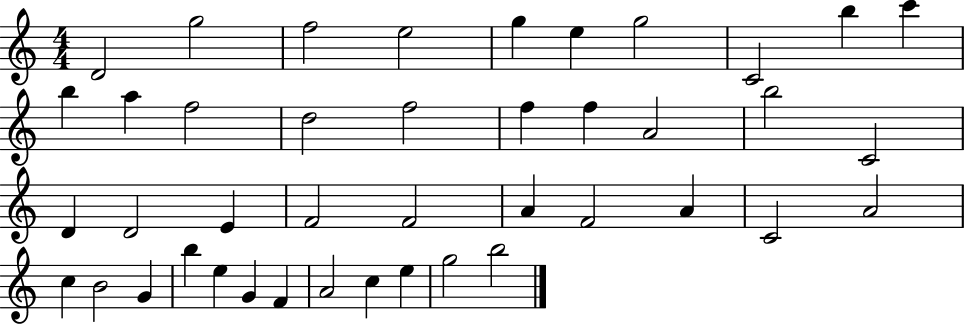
{
  \clef treble
  \numericTimeSignature
  \time 4/4
  \key c \major
  d'2 g''2 | f''2 e''2 | g''4 e''4 g''2 | c'2 b''4 c'''4 | \break b''4 a''4 f''2 | d''2 f''2 | f''4 f''4 a'2 | b''2 c'2 | \break d'4 d'2 e'4 | f'2 f'2 | a'4 f'2 a'4 | c'2 a'2 | \break c''4 b'2 g'4 | b''4 e''4 g'4 f'4 | a'2 c''4 e''4 | g''2 b''2 | \break \bar "|."
}